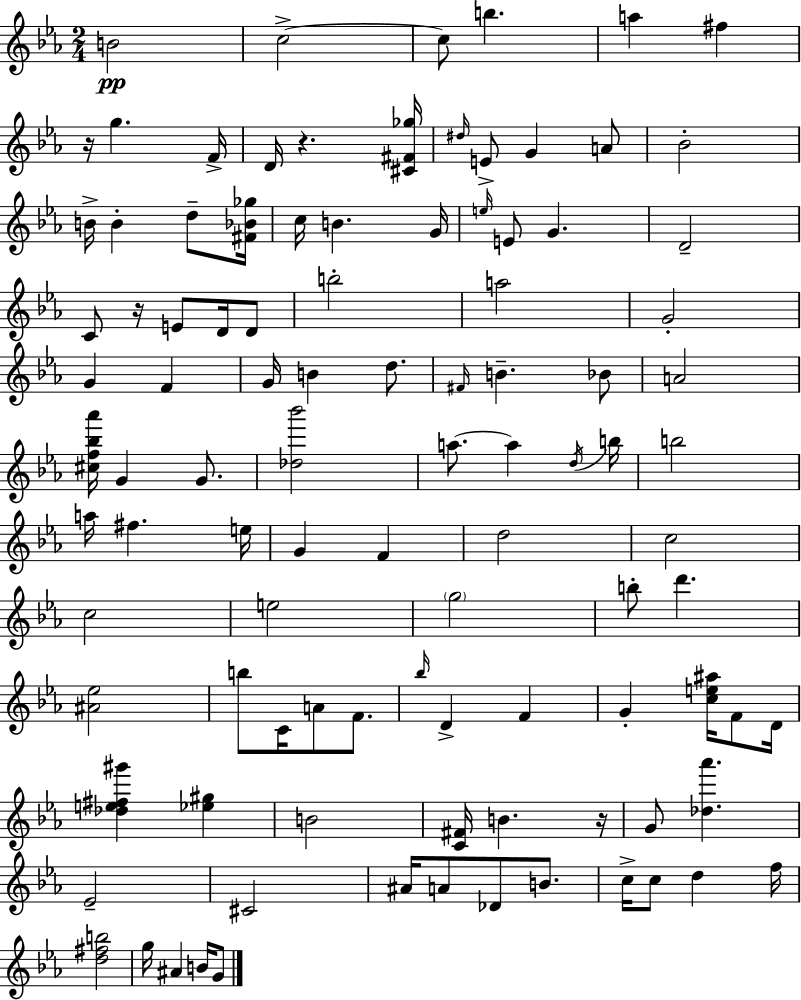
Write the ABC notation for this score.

X:1
T:
M:2/4
L:1/8
K:Cm
!pp!=B4 | !accent!c4- | c =b3 | =a2 ^f2 |
z/2 g3 !accent!F/2 | D/2 z3 [^C^F_g]/2 | {^d/2} !accent!=E G2 =A | .B4 |
!accent!=B/2 .=B2 !tenuto!d [^F_B_g]/2 | c/2 =B3 G/2 | {=e/2} =E G3 | !tenuto!D4 |
C z/2 =E D/2 D | .=b4 | =a4 | .G4 |
G2 F2 | G/2 =B2 d3/2 | {^F/2} !tenuto!=B3 _B | =A4 |
[^cfba']/2 G2 G3/2 | [_db']4 | =a3/2- =a2 {/d/2} =b/2 | =b4 |
=a/2 ^f3 =e/2 | G2 F2 | d4 | c4 |
c4 | =e4 | g4 | .=b d'3 |
[^Ae]4 | =b C/2 =A F3/2 | {b/2} !accent!D2 F2 | .G2 [c=e^a]/2 F D/2 |
[_d=e^f^g']2 [_e^g]2 | =B4 | [C^F]/2 =B3 z/2 | G [_da']3 |
!tenuto!E4 | ^C4 | ^A/2 =A _D =B3/2 | !accent!c/2 c d2 f/2 |
[d^f=b]4 | g/2 ^A2 =B/2 G |]